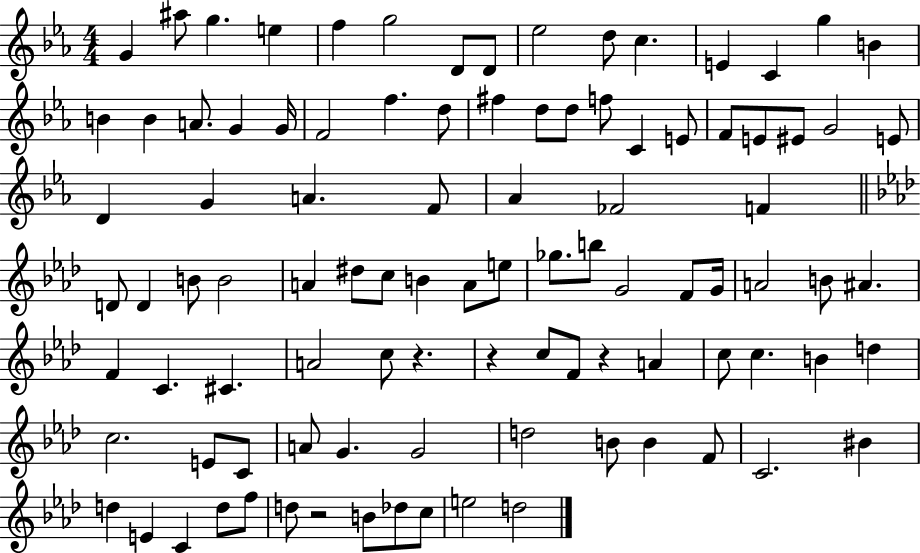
X:1
T:
M:4/4
L:1/8
K:Eb
G2 ^a g3 =e2 | f2 g4 D D | e4 d c3 | =E2 C2 g2 =B2 |
=B2 =B2 =A3/2 G2 G/2 | F4 f3 d | ^f2 d d =f C2 =E | F =E ^E G4 =E |
D2 G2 =A3 F | A2 _F4 =F2 ||
K:Ab
=D =D2 =B =B4 | =A2 ^d c =B2 =A =e | _g3/2 =b =G4 F =G/2 | =A4 =B ^A3 |
F2 C3 ^C3 | =A4 c z3 | z2 c F z2 =A2 | c c3 =B2 =d2 |
c6 =E C | =A G3 G4 | =d4 =B =B2 F | C6 ^B2 |
=d2 =E2 C2 =d f | =d z4 =B _d c | =e4 =d4 |]